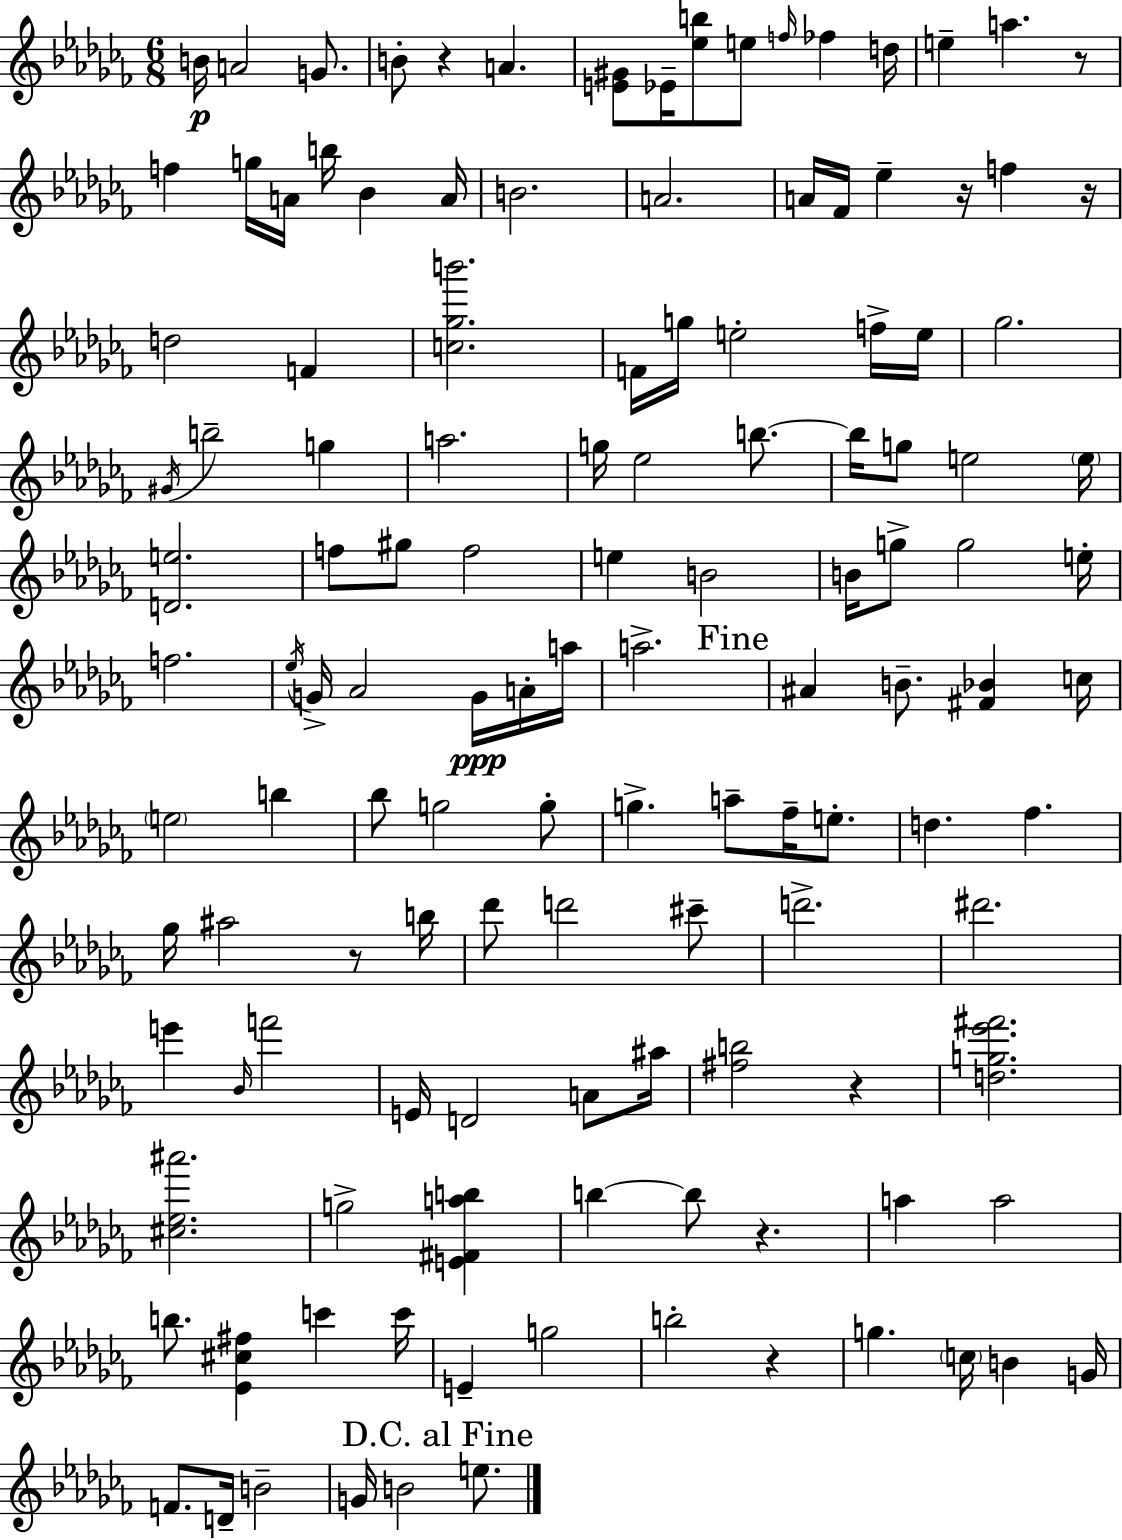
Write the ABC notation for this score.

X:1
T:
M:6/8
L:1/8
K:Abm
!p!=B/2 =A4 =G3/2 | .=B z2 =A3 | [=E^G] !tenuto!_E/2 [_e=b] =e {=f/2} _f2 =d/2 | !tenuto!=e2 =a3 z |
=f2 =g/2 =A/2 =b/2 _B2 =A/2 | =B6 | =A6 | =A/2 F/2 !tenuto!e2 z/2 =f2 z/2 |
=d4 =F2 | [=cg=b']6 | =F/2 =g/2 .=e4 !accent!=f/2 =e/2 | g6 |
{/^G/2} !tenuto!=b4 =g2 | =a6 | =g/2 e4 =b3/2- | =b/2 =g =e4 =e/2 |
[=D=e]6 | =f ^g =f4 | =e2 =B4 | =B/2 !accent!=g =g4 .=e/2 |
=f6 | {/e/2} !accent!=G/2 A4 !ppp!=G/2 .=A/2 =a/2 | !accent!=a6 "^Fine"| ^A2 !tenuto!=B3/2 [^F_B]2 =c/2 |
=e4 =b2 | b =g4 .=g | !accent!=g3 !tenuto!=a !tenuto!f/2 .=e3/2 | =d3 f3 |
g/2 ^a4 z =b/2 | d' =d'4 !tenuto!^c' | !accent!=d'6 | ^d'6 |
=e'2 {B/2} =f'4 | =E/2 =D4 =A ^a/2 | [^f=b]4 z2 | [=d=ge'^f']6 |
[^ce^a']6 | !accent!=g4 [=E^F=a=b]2 | =b2- =b z3 | =a2 =a4 |
=b3/2 [E^c^f]2 =c'2 =c'/2 | !tenuto!=E2 =g4 | .=b4 z2 | =g3 =c/2 =B2 =G/2 |
=F3/2 !tenuto!=D/2 !tenuto!=B4 | =G/2 =B4 =e3/2 "^D.C. al Fine"|]